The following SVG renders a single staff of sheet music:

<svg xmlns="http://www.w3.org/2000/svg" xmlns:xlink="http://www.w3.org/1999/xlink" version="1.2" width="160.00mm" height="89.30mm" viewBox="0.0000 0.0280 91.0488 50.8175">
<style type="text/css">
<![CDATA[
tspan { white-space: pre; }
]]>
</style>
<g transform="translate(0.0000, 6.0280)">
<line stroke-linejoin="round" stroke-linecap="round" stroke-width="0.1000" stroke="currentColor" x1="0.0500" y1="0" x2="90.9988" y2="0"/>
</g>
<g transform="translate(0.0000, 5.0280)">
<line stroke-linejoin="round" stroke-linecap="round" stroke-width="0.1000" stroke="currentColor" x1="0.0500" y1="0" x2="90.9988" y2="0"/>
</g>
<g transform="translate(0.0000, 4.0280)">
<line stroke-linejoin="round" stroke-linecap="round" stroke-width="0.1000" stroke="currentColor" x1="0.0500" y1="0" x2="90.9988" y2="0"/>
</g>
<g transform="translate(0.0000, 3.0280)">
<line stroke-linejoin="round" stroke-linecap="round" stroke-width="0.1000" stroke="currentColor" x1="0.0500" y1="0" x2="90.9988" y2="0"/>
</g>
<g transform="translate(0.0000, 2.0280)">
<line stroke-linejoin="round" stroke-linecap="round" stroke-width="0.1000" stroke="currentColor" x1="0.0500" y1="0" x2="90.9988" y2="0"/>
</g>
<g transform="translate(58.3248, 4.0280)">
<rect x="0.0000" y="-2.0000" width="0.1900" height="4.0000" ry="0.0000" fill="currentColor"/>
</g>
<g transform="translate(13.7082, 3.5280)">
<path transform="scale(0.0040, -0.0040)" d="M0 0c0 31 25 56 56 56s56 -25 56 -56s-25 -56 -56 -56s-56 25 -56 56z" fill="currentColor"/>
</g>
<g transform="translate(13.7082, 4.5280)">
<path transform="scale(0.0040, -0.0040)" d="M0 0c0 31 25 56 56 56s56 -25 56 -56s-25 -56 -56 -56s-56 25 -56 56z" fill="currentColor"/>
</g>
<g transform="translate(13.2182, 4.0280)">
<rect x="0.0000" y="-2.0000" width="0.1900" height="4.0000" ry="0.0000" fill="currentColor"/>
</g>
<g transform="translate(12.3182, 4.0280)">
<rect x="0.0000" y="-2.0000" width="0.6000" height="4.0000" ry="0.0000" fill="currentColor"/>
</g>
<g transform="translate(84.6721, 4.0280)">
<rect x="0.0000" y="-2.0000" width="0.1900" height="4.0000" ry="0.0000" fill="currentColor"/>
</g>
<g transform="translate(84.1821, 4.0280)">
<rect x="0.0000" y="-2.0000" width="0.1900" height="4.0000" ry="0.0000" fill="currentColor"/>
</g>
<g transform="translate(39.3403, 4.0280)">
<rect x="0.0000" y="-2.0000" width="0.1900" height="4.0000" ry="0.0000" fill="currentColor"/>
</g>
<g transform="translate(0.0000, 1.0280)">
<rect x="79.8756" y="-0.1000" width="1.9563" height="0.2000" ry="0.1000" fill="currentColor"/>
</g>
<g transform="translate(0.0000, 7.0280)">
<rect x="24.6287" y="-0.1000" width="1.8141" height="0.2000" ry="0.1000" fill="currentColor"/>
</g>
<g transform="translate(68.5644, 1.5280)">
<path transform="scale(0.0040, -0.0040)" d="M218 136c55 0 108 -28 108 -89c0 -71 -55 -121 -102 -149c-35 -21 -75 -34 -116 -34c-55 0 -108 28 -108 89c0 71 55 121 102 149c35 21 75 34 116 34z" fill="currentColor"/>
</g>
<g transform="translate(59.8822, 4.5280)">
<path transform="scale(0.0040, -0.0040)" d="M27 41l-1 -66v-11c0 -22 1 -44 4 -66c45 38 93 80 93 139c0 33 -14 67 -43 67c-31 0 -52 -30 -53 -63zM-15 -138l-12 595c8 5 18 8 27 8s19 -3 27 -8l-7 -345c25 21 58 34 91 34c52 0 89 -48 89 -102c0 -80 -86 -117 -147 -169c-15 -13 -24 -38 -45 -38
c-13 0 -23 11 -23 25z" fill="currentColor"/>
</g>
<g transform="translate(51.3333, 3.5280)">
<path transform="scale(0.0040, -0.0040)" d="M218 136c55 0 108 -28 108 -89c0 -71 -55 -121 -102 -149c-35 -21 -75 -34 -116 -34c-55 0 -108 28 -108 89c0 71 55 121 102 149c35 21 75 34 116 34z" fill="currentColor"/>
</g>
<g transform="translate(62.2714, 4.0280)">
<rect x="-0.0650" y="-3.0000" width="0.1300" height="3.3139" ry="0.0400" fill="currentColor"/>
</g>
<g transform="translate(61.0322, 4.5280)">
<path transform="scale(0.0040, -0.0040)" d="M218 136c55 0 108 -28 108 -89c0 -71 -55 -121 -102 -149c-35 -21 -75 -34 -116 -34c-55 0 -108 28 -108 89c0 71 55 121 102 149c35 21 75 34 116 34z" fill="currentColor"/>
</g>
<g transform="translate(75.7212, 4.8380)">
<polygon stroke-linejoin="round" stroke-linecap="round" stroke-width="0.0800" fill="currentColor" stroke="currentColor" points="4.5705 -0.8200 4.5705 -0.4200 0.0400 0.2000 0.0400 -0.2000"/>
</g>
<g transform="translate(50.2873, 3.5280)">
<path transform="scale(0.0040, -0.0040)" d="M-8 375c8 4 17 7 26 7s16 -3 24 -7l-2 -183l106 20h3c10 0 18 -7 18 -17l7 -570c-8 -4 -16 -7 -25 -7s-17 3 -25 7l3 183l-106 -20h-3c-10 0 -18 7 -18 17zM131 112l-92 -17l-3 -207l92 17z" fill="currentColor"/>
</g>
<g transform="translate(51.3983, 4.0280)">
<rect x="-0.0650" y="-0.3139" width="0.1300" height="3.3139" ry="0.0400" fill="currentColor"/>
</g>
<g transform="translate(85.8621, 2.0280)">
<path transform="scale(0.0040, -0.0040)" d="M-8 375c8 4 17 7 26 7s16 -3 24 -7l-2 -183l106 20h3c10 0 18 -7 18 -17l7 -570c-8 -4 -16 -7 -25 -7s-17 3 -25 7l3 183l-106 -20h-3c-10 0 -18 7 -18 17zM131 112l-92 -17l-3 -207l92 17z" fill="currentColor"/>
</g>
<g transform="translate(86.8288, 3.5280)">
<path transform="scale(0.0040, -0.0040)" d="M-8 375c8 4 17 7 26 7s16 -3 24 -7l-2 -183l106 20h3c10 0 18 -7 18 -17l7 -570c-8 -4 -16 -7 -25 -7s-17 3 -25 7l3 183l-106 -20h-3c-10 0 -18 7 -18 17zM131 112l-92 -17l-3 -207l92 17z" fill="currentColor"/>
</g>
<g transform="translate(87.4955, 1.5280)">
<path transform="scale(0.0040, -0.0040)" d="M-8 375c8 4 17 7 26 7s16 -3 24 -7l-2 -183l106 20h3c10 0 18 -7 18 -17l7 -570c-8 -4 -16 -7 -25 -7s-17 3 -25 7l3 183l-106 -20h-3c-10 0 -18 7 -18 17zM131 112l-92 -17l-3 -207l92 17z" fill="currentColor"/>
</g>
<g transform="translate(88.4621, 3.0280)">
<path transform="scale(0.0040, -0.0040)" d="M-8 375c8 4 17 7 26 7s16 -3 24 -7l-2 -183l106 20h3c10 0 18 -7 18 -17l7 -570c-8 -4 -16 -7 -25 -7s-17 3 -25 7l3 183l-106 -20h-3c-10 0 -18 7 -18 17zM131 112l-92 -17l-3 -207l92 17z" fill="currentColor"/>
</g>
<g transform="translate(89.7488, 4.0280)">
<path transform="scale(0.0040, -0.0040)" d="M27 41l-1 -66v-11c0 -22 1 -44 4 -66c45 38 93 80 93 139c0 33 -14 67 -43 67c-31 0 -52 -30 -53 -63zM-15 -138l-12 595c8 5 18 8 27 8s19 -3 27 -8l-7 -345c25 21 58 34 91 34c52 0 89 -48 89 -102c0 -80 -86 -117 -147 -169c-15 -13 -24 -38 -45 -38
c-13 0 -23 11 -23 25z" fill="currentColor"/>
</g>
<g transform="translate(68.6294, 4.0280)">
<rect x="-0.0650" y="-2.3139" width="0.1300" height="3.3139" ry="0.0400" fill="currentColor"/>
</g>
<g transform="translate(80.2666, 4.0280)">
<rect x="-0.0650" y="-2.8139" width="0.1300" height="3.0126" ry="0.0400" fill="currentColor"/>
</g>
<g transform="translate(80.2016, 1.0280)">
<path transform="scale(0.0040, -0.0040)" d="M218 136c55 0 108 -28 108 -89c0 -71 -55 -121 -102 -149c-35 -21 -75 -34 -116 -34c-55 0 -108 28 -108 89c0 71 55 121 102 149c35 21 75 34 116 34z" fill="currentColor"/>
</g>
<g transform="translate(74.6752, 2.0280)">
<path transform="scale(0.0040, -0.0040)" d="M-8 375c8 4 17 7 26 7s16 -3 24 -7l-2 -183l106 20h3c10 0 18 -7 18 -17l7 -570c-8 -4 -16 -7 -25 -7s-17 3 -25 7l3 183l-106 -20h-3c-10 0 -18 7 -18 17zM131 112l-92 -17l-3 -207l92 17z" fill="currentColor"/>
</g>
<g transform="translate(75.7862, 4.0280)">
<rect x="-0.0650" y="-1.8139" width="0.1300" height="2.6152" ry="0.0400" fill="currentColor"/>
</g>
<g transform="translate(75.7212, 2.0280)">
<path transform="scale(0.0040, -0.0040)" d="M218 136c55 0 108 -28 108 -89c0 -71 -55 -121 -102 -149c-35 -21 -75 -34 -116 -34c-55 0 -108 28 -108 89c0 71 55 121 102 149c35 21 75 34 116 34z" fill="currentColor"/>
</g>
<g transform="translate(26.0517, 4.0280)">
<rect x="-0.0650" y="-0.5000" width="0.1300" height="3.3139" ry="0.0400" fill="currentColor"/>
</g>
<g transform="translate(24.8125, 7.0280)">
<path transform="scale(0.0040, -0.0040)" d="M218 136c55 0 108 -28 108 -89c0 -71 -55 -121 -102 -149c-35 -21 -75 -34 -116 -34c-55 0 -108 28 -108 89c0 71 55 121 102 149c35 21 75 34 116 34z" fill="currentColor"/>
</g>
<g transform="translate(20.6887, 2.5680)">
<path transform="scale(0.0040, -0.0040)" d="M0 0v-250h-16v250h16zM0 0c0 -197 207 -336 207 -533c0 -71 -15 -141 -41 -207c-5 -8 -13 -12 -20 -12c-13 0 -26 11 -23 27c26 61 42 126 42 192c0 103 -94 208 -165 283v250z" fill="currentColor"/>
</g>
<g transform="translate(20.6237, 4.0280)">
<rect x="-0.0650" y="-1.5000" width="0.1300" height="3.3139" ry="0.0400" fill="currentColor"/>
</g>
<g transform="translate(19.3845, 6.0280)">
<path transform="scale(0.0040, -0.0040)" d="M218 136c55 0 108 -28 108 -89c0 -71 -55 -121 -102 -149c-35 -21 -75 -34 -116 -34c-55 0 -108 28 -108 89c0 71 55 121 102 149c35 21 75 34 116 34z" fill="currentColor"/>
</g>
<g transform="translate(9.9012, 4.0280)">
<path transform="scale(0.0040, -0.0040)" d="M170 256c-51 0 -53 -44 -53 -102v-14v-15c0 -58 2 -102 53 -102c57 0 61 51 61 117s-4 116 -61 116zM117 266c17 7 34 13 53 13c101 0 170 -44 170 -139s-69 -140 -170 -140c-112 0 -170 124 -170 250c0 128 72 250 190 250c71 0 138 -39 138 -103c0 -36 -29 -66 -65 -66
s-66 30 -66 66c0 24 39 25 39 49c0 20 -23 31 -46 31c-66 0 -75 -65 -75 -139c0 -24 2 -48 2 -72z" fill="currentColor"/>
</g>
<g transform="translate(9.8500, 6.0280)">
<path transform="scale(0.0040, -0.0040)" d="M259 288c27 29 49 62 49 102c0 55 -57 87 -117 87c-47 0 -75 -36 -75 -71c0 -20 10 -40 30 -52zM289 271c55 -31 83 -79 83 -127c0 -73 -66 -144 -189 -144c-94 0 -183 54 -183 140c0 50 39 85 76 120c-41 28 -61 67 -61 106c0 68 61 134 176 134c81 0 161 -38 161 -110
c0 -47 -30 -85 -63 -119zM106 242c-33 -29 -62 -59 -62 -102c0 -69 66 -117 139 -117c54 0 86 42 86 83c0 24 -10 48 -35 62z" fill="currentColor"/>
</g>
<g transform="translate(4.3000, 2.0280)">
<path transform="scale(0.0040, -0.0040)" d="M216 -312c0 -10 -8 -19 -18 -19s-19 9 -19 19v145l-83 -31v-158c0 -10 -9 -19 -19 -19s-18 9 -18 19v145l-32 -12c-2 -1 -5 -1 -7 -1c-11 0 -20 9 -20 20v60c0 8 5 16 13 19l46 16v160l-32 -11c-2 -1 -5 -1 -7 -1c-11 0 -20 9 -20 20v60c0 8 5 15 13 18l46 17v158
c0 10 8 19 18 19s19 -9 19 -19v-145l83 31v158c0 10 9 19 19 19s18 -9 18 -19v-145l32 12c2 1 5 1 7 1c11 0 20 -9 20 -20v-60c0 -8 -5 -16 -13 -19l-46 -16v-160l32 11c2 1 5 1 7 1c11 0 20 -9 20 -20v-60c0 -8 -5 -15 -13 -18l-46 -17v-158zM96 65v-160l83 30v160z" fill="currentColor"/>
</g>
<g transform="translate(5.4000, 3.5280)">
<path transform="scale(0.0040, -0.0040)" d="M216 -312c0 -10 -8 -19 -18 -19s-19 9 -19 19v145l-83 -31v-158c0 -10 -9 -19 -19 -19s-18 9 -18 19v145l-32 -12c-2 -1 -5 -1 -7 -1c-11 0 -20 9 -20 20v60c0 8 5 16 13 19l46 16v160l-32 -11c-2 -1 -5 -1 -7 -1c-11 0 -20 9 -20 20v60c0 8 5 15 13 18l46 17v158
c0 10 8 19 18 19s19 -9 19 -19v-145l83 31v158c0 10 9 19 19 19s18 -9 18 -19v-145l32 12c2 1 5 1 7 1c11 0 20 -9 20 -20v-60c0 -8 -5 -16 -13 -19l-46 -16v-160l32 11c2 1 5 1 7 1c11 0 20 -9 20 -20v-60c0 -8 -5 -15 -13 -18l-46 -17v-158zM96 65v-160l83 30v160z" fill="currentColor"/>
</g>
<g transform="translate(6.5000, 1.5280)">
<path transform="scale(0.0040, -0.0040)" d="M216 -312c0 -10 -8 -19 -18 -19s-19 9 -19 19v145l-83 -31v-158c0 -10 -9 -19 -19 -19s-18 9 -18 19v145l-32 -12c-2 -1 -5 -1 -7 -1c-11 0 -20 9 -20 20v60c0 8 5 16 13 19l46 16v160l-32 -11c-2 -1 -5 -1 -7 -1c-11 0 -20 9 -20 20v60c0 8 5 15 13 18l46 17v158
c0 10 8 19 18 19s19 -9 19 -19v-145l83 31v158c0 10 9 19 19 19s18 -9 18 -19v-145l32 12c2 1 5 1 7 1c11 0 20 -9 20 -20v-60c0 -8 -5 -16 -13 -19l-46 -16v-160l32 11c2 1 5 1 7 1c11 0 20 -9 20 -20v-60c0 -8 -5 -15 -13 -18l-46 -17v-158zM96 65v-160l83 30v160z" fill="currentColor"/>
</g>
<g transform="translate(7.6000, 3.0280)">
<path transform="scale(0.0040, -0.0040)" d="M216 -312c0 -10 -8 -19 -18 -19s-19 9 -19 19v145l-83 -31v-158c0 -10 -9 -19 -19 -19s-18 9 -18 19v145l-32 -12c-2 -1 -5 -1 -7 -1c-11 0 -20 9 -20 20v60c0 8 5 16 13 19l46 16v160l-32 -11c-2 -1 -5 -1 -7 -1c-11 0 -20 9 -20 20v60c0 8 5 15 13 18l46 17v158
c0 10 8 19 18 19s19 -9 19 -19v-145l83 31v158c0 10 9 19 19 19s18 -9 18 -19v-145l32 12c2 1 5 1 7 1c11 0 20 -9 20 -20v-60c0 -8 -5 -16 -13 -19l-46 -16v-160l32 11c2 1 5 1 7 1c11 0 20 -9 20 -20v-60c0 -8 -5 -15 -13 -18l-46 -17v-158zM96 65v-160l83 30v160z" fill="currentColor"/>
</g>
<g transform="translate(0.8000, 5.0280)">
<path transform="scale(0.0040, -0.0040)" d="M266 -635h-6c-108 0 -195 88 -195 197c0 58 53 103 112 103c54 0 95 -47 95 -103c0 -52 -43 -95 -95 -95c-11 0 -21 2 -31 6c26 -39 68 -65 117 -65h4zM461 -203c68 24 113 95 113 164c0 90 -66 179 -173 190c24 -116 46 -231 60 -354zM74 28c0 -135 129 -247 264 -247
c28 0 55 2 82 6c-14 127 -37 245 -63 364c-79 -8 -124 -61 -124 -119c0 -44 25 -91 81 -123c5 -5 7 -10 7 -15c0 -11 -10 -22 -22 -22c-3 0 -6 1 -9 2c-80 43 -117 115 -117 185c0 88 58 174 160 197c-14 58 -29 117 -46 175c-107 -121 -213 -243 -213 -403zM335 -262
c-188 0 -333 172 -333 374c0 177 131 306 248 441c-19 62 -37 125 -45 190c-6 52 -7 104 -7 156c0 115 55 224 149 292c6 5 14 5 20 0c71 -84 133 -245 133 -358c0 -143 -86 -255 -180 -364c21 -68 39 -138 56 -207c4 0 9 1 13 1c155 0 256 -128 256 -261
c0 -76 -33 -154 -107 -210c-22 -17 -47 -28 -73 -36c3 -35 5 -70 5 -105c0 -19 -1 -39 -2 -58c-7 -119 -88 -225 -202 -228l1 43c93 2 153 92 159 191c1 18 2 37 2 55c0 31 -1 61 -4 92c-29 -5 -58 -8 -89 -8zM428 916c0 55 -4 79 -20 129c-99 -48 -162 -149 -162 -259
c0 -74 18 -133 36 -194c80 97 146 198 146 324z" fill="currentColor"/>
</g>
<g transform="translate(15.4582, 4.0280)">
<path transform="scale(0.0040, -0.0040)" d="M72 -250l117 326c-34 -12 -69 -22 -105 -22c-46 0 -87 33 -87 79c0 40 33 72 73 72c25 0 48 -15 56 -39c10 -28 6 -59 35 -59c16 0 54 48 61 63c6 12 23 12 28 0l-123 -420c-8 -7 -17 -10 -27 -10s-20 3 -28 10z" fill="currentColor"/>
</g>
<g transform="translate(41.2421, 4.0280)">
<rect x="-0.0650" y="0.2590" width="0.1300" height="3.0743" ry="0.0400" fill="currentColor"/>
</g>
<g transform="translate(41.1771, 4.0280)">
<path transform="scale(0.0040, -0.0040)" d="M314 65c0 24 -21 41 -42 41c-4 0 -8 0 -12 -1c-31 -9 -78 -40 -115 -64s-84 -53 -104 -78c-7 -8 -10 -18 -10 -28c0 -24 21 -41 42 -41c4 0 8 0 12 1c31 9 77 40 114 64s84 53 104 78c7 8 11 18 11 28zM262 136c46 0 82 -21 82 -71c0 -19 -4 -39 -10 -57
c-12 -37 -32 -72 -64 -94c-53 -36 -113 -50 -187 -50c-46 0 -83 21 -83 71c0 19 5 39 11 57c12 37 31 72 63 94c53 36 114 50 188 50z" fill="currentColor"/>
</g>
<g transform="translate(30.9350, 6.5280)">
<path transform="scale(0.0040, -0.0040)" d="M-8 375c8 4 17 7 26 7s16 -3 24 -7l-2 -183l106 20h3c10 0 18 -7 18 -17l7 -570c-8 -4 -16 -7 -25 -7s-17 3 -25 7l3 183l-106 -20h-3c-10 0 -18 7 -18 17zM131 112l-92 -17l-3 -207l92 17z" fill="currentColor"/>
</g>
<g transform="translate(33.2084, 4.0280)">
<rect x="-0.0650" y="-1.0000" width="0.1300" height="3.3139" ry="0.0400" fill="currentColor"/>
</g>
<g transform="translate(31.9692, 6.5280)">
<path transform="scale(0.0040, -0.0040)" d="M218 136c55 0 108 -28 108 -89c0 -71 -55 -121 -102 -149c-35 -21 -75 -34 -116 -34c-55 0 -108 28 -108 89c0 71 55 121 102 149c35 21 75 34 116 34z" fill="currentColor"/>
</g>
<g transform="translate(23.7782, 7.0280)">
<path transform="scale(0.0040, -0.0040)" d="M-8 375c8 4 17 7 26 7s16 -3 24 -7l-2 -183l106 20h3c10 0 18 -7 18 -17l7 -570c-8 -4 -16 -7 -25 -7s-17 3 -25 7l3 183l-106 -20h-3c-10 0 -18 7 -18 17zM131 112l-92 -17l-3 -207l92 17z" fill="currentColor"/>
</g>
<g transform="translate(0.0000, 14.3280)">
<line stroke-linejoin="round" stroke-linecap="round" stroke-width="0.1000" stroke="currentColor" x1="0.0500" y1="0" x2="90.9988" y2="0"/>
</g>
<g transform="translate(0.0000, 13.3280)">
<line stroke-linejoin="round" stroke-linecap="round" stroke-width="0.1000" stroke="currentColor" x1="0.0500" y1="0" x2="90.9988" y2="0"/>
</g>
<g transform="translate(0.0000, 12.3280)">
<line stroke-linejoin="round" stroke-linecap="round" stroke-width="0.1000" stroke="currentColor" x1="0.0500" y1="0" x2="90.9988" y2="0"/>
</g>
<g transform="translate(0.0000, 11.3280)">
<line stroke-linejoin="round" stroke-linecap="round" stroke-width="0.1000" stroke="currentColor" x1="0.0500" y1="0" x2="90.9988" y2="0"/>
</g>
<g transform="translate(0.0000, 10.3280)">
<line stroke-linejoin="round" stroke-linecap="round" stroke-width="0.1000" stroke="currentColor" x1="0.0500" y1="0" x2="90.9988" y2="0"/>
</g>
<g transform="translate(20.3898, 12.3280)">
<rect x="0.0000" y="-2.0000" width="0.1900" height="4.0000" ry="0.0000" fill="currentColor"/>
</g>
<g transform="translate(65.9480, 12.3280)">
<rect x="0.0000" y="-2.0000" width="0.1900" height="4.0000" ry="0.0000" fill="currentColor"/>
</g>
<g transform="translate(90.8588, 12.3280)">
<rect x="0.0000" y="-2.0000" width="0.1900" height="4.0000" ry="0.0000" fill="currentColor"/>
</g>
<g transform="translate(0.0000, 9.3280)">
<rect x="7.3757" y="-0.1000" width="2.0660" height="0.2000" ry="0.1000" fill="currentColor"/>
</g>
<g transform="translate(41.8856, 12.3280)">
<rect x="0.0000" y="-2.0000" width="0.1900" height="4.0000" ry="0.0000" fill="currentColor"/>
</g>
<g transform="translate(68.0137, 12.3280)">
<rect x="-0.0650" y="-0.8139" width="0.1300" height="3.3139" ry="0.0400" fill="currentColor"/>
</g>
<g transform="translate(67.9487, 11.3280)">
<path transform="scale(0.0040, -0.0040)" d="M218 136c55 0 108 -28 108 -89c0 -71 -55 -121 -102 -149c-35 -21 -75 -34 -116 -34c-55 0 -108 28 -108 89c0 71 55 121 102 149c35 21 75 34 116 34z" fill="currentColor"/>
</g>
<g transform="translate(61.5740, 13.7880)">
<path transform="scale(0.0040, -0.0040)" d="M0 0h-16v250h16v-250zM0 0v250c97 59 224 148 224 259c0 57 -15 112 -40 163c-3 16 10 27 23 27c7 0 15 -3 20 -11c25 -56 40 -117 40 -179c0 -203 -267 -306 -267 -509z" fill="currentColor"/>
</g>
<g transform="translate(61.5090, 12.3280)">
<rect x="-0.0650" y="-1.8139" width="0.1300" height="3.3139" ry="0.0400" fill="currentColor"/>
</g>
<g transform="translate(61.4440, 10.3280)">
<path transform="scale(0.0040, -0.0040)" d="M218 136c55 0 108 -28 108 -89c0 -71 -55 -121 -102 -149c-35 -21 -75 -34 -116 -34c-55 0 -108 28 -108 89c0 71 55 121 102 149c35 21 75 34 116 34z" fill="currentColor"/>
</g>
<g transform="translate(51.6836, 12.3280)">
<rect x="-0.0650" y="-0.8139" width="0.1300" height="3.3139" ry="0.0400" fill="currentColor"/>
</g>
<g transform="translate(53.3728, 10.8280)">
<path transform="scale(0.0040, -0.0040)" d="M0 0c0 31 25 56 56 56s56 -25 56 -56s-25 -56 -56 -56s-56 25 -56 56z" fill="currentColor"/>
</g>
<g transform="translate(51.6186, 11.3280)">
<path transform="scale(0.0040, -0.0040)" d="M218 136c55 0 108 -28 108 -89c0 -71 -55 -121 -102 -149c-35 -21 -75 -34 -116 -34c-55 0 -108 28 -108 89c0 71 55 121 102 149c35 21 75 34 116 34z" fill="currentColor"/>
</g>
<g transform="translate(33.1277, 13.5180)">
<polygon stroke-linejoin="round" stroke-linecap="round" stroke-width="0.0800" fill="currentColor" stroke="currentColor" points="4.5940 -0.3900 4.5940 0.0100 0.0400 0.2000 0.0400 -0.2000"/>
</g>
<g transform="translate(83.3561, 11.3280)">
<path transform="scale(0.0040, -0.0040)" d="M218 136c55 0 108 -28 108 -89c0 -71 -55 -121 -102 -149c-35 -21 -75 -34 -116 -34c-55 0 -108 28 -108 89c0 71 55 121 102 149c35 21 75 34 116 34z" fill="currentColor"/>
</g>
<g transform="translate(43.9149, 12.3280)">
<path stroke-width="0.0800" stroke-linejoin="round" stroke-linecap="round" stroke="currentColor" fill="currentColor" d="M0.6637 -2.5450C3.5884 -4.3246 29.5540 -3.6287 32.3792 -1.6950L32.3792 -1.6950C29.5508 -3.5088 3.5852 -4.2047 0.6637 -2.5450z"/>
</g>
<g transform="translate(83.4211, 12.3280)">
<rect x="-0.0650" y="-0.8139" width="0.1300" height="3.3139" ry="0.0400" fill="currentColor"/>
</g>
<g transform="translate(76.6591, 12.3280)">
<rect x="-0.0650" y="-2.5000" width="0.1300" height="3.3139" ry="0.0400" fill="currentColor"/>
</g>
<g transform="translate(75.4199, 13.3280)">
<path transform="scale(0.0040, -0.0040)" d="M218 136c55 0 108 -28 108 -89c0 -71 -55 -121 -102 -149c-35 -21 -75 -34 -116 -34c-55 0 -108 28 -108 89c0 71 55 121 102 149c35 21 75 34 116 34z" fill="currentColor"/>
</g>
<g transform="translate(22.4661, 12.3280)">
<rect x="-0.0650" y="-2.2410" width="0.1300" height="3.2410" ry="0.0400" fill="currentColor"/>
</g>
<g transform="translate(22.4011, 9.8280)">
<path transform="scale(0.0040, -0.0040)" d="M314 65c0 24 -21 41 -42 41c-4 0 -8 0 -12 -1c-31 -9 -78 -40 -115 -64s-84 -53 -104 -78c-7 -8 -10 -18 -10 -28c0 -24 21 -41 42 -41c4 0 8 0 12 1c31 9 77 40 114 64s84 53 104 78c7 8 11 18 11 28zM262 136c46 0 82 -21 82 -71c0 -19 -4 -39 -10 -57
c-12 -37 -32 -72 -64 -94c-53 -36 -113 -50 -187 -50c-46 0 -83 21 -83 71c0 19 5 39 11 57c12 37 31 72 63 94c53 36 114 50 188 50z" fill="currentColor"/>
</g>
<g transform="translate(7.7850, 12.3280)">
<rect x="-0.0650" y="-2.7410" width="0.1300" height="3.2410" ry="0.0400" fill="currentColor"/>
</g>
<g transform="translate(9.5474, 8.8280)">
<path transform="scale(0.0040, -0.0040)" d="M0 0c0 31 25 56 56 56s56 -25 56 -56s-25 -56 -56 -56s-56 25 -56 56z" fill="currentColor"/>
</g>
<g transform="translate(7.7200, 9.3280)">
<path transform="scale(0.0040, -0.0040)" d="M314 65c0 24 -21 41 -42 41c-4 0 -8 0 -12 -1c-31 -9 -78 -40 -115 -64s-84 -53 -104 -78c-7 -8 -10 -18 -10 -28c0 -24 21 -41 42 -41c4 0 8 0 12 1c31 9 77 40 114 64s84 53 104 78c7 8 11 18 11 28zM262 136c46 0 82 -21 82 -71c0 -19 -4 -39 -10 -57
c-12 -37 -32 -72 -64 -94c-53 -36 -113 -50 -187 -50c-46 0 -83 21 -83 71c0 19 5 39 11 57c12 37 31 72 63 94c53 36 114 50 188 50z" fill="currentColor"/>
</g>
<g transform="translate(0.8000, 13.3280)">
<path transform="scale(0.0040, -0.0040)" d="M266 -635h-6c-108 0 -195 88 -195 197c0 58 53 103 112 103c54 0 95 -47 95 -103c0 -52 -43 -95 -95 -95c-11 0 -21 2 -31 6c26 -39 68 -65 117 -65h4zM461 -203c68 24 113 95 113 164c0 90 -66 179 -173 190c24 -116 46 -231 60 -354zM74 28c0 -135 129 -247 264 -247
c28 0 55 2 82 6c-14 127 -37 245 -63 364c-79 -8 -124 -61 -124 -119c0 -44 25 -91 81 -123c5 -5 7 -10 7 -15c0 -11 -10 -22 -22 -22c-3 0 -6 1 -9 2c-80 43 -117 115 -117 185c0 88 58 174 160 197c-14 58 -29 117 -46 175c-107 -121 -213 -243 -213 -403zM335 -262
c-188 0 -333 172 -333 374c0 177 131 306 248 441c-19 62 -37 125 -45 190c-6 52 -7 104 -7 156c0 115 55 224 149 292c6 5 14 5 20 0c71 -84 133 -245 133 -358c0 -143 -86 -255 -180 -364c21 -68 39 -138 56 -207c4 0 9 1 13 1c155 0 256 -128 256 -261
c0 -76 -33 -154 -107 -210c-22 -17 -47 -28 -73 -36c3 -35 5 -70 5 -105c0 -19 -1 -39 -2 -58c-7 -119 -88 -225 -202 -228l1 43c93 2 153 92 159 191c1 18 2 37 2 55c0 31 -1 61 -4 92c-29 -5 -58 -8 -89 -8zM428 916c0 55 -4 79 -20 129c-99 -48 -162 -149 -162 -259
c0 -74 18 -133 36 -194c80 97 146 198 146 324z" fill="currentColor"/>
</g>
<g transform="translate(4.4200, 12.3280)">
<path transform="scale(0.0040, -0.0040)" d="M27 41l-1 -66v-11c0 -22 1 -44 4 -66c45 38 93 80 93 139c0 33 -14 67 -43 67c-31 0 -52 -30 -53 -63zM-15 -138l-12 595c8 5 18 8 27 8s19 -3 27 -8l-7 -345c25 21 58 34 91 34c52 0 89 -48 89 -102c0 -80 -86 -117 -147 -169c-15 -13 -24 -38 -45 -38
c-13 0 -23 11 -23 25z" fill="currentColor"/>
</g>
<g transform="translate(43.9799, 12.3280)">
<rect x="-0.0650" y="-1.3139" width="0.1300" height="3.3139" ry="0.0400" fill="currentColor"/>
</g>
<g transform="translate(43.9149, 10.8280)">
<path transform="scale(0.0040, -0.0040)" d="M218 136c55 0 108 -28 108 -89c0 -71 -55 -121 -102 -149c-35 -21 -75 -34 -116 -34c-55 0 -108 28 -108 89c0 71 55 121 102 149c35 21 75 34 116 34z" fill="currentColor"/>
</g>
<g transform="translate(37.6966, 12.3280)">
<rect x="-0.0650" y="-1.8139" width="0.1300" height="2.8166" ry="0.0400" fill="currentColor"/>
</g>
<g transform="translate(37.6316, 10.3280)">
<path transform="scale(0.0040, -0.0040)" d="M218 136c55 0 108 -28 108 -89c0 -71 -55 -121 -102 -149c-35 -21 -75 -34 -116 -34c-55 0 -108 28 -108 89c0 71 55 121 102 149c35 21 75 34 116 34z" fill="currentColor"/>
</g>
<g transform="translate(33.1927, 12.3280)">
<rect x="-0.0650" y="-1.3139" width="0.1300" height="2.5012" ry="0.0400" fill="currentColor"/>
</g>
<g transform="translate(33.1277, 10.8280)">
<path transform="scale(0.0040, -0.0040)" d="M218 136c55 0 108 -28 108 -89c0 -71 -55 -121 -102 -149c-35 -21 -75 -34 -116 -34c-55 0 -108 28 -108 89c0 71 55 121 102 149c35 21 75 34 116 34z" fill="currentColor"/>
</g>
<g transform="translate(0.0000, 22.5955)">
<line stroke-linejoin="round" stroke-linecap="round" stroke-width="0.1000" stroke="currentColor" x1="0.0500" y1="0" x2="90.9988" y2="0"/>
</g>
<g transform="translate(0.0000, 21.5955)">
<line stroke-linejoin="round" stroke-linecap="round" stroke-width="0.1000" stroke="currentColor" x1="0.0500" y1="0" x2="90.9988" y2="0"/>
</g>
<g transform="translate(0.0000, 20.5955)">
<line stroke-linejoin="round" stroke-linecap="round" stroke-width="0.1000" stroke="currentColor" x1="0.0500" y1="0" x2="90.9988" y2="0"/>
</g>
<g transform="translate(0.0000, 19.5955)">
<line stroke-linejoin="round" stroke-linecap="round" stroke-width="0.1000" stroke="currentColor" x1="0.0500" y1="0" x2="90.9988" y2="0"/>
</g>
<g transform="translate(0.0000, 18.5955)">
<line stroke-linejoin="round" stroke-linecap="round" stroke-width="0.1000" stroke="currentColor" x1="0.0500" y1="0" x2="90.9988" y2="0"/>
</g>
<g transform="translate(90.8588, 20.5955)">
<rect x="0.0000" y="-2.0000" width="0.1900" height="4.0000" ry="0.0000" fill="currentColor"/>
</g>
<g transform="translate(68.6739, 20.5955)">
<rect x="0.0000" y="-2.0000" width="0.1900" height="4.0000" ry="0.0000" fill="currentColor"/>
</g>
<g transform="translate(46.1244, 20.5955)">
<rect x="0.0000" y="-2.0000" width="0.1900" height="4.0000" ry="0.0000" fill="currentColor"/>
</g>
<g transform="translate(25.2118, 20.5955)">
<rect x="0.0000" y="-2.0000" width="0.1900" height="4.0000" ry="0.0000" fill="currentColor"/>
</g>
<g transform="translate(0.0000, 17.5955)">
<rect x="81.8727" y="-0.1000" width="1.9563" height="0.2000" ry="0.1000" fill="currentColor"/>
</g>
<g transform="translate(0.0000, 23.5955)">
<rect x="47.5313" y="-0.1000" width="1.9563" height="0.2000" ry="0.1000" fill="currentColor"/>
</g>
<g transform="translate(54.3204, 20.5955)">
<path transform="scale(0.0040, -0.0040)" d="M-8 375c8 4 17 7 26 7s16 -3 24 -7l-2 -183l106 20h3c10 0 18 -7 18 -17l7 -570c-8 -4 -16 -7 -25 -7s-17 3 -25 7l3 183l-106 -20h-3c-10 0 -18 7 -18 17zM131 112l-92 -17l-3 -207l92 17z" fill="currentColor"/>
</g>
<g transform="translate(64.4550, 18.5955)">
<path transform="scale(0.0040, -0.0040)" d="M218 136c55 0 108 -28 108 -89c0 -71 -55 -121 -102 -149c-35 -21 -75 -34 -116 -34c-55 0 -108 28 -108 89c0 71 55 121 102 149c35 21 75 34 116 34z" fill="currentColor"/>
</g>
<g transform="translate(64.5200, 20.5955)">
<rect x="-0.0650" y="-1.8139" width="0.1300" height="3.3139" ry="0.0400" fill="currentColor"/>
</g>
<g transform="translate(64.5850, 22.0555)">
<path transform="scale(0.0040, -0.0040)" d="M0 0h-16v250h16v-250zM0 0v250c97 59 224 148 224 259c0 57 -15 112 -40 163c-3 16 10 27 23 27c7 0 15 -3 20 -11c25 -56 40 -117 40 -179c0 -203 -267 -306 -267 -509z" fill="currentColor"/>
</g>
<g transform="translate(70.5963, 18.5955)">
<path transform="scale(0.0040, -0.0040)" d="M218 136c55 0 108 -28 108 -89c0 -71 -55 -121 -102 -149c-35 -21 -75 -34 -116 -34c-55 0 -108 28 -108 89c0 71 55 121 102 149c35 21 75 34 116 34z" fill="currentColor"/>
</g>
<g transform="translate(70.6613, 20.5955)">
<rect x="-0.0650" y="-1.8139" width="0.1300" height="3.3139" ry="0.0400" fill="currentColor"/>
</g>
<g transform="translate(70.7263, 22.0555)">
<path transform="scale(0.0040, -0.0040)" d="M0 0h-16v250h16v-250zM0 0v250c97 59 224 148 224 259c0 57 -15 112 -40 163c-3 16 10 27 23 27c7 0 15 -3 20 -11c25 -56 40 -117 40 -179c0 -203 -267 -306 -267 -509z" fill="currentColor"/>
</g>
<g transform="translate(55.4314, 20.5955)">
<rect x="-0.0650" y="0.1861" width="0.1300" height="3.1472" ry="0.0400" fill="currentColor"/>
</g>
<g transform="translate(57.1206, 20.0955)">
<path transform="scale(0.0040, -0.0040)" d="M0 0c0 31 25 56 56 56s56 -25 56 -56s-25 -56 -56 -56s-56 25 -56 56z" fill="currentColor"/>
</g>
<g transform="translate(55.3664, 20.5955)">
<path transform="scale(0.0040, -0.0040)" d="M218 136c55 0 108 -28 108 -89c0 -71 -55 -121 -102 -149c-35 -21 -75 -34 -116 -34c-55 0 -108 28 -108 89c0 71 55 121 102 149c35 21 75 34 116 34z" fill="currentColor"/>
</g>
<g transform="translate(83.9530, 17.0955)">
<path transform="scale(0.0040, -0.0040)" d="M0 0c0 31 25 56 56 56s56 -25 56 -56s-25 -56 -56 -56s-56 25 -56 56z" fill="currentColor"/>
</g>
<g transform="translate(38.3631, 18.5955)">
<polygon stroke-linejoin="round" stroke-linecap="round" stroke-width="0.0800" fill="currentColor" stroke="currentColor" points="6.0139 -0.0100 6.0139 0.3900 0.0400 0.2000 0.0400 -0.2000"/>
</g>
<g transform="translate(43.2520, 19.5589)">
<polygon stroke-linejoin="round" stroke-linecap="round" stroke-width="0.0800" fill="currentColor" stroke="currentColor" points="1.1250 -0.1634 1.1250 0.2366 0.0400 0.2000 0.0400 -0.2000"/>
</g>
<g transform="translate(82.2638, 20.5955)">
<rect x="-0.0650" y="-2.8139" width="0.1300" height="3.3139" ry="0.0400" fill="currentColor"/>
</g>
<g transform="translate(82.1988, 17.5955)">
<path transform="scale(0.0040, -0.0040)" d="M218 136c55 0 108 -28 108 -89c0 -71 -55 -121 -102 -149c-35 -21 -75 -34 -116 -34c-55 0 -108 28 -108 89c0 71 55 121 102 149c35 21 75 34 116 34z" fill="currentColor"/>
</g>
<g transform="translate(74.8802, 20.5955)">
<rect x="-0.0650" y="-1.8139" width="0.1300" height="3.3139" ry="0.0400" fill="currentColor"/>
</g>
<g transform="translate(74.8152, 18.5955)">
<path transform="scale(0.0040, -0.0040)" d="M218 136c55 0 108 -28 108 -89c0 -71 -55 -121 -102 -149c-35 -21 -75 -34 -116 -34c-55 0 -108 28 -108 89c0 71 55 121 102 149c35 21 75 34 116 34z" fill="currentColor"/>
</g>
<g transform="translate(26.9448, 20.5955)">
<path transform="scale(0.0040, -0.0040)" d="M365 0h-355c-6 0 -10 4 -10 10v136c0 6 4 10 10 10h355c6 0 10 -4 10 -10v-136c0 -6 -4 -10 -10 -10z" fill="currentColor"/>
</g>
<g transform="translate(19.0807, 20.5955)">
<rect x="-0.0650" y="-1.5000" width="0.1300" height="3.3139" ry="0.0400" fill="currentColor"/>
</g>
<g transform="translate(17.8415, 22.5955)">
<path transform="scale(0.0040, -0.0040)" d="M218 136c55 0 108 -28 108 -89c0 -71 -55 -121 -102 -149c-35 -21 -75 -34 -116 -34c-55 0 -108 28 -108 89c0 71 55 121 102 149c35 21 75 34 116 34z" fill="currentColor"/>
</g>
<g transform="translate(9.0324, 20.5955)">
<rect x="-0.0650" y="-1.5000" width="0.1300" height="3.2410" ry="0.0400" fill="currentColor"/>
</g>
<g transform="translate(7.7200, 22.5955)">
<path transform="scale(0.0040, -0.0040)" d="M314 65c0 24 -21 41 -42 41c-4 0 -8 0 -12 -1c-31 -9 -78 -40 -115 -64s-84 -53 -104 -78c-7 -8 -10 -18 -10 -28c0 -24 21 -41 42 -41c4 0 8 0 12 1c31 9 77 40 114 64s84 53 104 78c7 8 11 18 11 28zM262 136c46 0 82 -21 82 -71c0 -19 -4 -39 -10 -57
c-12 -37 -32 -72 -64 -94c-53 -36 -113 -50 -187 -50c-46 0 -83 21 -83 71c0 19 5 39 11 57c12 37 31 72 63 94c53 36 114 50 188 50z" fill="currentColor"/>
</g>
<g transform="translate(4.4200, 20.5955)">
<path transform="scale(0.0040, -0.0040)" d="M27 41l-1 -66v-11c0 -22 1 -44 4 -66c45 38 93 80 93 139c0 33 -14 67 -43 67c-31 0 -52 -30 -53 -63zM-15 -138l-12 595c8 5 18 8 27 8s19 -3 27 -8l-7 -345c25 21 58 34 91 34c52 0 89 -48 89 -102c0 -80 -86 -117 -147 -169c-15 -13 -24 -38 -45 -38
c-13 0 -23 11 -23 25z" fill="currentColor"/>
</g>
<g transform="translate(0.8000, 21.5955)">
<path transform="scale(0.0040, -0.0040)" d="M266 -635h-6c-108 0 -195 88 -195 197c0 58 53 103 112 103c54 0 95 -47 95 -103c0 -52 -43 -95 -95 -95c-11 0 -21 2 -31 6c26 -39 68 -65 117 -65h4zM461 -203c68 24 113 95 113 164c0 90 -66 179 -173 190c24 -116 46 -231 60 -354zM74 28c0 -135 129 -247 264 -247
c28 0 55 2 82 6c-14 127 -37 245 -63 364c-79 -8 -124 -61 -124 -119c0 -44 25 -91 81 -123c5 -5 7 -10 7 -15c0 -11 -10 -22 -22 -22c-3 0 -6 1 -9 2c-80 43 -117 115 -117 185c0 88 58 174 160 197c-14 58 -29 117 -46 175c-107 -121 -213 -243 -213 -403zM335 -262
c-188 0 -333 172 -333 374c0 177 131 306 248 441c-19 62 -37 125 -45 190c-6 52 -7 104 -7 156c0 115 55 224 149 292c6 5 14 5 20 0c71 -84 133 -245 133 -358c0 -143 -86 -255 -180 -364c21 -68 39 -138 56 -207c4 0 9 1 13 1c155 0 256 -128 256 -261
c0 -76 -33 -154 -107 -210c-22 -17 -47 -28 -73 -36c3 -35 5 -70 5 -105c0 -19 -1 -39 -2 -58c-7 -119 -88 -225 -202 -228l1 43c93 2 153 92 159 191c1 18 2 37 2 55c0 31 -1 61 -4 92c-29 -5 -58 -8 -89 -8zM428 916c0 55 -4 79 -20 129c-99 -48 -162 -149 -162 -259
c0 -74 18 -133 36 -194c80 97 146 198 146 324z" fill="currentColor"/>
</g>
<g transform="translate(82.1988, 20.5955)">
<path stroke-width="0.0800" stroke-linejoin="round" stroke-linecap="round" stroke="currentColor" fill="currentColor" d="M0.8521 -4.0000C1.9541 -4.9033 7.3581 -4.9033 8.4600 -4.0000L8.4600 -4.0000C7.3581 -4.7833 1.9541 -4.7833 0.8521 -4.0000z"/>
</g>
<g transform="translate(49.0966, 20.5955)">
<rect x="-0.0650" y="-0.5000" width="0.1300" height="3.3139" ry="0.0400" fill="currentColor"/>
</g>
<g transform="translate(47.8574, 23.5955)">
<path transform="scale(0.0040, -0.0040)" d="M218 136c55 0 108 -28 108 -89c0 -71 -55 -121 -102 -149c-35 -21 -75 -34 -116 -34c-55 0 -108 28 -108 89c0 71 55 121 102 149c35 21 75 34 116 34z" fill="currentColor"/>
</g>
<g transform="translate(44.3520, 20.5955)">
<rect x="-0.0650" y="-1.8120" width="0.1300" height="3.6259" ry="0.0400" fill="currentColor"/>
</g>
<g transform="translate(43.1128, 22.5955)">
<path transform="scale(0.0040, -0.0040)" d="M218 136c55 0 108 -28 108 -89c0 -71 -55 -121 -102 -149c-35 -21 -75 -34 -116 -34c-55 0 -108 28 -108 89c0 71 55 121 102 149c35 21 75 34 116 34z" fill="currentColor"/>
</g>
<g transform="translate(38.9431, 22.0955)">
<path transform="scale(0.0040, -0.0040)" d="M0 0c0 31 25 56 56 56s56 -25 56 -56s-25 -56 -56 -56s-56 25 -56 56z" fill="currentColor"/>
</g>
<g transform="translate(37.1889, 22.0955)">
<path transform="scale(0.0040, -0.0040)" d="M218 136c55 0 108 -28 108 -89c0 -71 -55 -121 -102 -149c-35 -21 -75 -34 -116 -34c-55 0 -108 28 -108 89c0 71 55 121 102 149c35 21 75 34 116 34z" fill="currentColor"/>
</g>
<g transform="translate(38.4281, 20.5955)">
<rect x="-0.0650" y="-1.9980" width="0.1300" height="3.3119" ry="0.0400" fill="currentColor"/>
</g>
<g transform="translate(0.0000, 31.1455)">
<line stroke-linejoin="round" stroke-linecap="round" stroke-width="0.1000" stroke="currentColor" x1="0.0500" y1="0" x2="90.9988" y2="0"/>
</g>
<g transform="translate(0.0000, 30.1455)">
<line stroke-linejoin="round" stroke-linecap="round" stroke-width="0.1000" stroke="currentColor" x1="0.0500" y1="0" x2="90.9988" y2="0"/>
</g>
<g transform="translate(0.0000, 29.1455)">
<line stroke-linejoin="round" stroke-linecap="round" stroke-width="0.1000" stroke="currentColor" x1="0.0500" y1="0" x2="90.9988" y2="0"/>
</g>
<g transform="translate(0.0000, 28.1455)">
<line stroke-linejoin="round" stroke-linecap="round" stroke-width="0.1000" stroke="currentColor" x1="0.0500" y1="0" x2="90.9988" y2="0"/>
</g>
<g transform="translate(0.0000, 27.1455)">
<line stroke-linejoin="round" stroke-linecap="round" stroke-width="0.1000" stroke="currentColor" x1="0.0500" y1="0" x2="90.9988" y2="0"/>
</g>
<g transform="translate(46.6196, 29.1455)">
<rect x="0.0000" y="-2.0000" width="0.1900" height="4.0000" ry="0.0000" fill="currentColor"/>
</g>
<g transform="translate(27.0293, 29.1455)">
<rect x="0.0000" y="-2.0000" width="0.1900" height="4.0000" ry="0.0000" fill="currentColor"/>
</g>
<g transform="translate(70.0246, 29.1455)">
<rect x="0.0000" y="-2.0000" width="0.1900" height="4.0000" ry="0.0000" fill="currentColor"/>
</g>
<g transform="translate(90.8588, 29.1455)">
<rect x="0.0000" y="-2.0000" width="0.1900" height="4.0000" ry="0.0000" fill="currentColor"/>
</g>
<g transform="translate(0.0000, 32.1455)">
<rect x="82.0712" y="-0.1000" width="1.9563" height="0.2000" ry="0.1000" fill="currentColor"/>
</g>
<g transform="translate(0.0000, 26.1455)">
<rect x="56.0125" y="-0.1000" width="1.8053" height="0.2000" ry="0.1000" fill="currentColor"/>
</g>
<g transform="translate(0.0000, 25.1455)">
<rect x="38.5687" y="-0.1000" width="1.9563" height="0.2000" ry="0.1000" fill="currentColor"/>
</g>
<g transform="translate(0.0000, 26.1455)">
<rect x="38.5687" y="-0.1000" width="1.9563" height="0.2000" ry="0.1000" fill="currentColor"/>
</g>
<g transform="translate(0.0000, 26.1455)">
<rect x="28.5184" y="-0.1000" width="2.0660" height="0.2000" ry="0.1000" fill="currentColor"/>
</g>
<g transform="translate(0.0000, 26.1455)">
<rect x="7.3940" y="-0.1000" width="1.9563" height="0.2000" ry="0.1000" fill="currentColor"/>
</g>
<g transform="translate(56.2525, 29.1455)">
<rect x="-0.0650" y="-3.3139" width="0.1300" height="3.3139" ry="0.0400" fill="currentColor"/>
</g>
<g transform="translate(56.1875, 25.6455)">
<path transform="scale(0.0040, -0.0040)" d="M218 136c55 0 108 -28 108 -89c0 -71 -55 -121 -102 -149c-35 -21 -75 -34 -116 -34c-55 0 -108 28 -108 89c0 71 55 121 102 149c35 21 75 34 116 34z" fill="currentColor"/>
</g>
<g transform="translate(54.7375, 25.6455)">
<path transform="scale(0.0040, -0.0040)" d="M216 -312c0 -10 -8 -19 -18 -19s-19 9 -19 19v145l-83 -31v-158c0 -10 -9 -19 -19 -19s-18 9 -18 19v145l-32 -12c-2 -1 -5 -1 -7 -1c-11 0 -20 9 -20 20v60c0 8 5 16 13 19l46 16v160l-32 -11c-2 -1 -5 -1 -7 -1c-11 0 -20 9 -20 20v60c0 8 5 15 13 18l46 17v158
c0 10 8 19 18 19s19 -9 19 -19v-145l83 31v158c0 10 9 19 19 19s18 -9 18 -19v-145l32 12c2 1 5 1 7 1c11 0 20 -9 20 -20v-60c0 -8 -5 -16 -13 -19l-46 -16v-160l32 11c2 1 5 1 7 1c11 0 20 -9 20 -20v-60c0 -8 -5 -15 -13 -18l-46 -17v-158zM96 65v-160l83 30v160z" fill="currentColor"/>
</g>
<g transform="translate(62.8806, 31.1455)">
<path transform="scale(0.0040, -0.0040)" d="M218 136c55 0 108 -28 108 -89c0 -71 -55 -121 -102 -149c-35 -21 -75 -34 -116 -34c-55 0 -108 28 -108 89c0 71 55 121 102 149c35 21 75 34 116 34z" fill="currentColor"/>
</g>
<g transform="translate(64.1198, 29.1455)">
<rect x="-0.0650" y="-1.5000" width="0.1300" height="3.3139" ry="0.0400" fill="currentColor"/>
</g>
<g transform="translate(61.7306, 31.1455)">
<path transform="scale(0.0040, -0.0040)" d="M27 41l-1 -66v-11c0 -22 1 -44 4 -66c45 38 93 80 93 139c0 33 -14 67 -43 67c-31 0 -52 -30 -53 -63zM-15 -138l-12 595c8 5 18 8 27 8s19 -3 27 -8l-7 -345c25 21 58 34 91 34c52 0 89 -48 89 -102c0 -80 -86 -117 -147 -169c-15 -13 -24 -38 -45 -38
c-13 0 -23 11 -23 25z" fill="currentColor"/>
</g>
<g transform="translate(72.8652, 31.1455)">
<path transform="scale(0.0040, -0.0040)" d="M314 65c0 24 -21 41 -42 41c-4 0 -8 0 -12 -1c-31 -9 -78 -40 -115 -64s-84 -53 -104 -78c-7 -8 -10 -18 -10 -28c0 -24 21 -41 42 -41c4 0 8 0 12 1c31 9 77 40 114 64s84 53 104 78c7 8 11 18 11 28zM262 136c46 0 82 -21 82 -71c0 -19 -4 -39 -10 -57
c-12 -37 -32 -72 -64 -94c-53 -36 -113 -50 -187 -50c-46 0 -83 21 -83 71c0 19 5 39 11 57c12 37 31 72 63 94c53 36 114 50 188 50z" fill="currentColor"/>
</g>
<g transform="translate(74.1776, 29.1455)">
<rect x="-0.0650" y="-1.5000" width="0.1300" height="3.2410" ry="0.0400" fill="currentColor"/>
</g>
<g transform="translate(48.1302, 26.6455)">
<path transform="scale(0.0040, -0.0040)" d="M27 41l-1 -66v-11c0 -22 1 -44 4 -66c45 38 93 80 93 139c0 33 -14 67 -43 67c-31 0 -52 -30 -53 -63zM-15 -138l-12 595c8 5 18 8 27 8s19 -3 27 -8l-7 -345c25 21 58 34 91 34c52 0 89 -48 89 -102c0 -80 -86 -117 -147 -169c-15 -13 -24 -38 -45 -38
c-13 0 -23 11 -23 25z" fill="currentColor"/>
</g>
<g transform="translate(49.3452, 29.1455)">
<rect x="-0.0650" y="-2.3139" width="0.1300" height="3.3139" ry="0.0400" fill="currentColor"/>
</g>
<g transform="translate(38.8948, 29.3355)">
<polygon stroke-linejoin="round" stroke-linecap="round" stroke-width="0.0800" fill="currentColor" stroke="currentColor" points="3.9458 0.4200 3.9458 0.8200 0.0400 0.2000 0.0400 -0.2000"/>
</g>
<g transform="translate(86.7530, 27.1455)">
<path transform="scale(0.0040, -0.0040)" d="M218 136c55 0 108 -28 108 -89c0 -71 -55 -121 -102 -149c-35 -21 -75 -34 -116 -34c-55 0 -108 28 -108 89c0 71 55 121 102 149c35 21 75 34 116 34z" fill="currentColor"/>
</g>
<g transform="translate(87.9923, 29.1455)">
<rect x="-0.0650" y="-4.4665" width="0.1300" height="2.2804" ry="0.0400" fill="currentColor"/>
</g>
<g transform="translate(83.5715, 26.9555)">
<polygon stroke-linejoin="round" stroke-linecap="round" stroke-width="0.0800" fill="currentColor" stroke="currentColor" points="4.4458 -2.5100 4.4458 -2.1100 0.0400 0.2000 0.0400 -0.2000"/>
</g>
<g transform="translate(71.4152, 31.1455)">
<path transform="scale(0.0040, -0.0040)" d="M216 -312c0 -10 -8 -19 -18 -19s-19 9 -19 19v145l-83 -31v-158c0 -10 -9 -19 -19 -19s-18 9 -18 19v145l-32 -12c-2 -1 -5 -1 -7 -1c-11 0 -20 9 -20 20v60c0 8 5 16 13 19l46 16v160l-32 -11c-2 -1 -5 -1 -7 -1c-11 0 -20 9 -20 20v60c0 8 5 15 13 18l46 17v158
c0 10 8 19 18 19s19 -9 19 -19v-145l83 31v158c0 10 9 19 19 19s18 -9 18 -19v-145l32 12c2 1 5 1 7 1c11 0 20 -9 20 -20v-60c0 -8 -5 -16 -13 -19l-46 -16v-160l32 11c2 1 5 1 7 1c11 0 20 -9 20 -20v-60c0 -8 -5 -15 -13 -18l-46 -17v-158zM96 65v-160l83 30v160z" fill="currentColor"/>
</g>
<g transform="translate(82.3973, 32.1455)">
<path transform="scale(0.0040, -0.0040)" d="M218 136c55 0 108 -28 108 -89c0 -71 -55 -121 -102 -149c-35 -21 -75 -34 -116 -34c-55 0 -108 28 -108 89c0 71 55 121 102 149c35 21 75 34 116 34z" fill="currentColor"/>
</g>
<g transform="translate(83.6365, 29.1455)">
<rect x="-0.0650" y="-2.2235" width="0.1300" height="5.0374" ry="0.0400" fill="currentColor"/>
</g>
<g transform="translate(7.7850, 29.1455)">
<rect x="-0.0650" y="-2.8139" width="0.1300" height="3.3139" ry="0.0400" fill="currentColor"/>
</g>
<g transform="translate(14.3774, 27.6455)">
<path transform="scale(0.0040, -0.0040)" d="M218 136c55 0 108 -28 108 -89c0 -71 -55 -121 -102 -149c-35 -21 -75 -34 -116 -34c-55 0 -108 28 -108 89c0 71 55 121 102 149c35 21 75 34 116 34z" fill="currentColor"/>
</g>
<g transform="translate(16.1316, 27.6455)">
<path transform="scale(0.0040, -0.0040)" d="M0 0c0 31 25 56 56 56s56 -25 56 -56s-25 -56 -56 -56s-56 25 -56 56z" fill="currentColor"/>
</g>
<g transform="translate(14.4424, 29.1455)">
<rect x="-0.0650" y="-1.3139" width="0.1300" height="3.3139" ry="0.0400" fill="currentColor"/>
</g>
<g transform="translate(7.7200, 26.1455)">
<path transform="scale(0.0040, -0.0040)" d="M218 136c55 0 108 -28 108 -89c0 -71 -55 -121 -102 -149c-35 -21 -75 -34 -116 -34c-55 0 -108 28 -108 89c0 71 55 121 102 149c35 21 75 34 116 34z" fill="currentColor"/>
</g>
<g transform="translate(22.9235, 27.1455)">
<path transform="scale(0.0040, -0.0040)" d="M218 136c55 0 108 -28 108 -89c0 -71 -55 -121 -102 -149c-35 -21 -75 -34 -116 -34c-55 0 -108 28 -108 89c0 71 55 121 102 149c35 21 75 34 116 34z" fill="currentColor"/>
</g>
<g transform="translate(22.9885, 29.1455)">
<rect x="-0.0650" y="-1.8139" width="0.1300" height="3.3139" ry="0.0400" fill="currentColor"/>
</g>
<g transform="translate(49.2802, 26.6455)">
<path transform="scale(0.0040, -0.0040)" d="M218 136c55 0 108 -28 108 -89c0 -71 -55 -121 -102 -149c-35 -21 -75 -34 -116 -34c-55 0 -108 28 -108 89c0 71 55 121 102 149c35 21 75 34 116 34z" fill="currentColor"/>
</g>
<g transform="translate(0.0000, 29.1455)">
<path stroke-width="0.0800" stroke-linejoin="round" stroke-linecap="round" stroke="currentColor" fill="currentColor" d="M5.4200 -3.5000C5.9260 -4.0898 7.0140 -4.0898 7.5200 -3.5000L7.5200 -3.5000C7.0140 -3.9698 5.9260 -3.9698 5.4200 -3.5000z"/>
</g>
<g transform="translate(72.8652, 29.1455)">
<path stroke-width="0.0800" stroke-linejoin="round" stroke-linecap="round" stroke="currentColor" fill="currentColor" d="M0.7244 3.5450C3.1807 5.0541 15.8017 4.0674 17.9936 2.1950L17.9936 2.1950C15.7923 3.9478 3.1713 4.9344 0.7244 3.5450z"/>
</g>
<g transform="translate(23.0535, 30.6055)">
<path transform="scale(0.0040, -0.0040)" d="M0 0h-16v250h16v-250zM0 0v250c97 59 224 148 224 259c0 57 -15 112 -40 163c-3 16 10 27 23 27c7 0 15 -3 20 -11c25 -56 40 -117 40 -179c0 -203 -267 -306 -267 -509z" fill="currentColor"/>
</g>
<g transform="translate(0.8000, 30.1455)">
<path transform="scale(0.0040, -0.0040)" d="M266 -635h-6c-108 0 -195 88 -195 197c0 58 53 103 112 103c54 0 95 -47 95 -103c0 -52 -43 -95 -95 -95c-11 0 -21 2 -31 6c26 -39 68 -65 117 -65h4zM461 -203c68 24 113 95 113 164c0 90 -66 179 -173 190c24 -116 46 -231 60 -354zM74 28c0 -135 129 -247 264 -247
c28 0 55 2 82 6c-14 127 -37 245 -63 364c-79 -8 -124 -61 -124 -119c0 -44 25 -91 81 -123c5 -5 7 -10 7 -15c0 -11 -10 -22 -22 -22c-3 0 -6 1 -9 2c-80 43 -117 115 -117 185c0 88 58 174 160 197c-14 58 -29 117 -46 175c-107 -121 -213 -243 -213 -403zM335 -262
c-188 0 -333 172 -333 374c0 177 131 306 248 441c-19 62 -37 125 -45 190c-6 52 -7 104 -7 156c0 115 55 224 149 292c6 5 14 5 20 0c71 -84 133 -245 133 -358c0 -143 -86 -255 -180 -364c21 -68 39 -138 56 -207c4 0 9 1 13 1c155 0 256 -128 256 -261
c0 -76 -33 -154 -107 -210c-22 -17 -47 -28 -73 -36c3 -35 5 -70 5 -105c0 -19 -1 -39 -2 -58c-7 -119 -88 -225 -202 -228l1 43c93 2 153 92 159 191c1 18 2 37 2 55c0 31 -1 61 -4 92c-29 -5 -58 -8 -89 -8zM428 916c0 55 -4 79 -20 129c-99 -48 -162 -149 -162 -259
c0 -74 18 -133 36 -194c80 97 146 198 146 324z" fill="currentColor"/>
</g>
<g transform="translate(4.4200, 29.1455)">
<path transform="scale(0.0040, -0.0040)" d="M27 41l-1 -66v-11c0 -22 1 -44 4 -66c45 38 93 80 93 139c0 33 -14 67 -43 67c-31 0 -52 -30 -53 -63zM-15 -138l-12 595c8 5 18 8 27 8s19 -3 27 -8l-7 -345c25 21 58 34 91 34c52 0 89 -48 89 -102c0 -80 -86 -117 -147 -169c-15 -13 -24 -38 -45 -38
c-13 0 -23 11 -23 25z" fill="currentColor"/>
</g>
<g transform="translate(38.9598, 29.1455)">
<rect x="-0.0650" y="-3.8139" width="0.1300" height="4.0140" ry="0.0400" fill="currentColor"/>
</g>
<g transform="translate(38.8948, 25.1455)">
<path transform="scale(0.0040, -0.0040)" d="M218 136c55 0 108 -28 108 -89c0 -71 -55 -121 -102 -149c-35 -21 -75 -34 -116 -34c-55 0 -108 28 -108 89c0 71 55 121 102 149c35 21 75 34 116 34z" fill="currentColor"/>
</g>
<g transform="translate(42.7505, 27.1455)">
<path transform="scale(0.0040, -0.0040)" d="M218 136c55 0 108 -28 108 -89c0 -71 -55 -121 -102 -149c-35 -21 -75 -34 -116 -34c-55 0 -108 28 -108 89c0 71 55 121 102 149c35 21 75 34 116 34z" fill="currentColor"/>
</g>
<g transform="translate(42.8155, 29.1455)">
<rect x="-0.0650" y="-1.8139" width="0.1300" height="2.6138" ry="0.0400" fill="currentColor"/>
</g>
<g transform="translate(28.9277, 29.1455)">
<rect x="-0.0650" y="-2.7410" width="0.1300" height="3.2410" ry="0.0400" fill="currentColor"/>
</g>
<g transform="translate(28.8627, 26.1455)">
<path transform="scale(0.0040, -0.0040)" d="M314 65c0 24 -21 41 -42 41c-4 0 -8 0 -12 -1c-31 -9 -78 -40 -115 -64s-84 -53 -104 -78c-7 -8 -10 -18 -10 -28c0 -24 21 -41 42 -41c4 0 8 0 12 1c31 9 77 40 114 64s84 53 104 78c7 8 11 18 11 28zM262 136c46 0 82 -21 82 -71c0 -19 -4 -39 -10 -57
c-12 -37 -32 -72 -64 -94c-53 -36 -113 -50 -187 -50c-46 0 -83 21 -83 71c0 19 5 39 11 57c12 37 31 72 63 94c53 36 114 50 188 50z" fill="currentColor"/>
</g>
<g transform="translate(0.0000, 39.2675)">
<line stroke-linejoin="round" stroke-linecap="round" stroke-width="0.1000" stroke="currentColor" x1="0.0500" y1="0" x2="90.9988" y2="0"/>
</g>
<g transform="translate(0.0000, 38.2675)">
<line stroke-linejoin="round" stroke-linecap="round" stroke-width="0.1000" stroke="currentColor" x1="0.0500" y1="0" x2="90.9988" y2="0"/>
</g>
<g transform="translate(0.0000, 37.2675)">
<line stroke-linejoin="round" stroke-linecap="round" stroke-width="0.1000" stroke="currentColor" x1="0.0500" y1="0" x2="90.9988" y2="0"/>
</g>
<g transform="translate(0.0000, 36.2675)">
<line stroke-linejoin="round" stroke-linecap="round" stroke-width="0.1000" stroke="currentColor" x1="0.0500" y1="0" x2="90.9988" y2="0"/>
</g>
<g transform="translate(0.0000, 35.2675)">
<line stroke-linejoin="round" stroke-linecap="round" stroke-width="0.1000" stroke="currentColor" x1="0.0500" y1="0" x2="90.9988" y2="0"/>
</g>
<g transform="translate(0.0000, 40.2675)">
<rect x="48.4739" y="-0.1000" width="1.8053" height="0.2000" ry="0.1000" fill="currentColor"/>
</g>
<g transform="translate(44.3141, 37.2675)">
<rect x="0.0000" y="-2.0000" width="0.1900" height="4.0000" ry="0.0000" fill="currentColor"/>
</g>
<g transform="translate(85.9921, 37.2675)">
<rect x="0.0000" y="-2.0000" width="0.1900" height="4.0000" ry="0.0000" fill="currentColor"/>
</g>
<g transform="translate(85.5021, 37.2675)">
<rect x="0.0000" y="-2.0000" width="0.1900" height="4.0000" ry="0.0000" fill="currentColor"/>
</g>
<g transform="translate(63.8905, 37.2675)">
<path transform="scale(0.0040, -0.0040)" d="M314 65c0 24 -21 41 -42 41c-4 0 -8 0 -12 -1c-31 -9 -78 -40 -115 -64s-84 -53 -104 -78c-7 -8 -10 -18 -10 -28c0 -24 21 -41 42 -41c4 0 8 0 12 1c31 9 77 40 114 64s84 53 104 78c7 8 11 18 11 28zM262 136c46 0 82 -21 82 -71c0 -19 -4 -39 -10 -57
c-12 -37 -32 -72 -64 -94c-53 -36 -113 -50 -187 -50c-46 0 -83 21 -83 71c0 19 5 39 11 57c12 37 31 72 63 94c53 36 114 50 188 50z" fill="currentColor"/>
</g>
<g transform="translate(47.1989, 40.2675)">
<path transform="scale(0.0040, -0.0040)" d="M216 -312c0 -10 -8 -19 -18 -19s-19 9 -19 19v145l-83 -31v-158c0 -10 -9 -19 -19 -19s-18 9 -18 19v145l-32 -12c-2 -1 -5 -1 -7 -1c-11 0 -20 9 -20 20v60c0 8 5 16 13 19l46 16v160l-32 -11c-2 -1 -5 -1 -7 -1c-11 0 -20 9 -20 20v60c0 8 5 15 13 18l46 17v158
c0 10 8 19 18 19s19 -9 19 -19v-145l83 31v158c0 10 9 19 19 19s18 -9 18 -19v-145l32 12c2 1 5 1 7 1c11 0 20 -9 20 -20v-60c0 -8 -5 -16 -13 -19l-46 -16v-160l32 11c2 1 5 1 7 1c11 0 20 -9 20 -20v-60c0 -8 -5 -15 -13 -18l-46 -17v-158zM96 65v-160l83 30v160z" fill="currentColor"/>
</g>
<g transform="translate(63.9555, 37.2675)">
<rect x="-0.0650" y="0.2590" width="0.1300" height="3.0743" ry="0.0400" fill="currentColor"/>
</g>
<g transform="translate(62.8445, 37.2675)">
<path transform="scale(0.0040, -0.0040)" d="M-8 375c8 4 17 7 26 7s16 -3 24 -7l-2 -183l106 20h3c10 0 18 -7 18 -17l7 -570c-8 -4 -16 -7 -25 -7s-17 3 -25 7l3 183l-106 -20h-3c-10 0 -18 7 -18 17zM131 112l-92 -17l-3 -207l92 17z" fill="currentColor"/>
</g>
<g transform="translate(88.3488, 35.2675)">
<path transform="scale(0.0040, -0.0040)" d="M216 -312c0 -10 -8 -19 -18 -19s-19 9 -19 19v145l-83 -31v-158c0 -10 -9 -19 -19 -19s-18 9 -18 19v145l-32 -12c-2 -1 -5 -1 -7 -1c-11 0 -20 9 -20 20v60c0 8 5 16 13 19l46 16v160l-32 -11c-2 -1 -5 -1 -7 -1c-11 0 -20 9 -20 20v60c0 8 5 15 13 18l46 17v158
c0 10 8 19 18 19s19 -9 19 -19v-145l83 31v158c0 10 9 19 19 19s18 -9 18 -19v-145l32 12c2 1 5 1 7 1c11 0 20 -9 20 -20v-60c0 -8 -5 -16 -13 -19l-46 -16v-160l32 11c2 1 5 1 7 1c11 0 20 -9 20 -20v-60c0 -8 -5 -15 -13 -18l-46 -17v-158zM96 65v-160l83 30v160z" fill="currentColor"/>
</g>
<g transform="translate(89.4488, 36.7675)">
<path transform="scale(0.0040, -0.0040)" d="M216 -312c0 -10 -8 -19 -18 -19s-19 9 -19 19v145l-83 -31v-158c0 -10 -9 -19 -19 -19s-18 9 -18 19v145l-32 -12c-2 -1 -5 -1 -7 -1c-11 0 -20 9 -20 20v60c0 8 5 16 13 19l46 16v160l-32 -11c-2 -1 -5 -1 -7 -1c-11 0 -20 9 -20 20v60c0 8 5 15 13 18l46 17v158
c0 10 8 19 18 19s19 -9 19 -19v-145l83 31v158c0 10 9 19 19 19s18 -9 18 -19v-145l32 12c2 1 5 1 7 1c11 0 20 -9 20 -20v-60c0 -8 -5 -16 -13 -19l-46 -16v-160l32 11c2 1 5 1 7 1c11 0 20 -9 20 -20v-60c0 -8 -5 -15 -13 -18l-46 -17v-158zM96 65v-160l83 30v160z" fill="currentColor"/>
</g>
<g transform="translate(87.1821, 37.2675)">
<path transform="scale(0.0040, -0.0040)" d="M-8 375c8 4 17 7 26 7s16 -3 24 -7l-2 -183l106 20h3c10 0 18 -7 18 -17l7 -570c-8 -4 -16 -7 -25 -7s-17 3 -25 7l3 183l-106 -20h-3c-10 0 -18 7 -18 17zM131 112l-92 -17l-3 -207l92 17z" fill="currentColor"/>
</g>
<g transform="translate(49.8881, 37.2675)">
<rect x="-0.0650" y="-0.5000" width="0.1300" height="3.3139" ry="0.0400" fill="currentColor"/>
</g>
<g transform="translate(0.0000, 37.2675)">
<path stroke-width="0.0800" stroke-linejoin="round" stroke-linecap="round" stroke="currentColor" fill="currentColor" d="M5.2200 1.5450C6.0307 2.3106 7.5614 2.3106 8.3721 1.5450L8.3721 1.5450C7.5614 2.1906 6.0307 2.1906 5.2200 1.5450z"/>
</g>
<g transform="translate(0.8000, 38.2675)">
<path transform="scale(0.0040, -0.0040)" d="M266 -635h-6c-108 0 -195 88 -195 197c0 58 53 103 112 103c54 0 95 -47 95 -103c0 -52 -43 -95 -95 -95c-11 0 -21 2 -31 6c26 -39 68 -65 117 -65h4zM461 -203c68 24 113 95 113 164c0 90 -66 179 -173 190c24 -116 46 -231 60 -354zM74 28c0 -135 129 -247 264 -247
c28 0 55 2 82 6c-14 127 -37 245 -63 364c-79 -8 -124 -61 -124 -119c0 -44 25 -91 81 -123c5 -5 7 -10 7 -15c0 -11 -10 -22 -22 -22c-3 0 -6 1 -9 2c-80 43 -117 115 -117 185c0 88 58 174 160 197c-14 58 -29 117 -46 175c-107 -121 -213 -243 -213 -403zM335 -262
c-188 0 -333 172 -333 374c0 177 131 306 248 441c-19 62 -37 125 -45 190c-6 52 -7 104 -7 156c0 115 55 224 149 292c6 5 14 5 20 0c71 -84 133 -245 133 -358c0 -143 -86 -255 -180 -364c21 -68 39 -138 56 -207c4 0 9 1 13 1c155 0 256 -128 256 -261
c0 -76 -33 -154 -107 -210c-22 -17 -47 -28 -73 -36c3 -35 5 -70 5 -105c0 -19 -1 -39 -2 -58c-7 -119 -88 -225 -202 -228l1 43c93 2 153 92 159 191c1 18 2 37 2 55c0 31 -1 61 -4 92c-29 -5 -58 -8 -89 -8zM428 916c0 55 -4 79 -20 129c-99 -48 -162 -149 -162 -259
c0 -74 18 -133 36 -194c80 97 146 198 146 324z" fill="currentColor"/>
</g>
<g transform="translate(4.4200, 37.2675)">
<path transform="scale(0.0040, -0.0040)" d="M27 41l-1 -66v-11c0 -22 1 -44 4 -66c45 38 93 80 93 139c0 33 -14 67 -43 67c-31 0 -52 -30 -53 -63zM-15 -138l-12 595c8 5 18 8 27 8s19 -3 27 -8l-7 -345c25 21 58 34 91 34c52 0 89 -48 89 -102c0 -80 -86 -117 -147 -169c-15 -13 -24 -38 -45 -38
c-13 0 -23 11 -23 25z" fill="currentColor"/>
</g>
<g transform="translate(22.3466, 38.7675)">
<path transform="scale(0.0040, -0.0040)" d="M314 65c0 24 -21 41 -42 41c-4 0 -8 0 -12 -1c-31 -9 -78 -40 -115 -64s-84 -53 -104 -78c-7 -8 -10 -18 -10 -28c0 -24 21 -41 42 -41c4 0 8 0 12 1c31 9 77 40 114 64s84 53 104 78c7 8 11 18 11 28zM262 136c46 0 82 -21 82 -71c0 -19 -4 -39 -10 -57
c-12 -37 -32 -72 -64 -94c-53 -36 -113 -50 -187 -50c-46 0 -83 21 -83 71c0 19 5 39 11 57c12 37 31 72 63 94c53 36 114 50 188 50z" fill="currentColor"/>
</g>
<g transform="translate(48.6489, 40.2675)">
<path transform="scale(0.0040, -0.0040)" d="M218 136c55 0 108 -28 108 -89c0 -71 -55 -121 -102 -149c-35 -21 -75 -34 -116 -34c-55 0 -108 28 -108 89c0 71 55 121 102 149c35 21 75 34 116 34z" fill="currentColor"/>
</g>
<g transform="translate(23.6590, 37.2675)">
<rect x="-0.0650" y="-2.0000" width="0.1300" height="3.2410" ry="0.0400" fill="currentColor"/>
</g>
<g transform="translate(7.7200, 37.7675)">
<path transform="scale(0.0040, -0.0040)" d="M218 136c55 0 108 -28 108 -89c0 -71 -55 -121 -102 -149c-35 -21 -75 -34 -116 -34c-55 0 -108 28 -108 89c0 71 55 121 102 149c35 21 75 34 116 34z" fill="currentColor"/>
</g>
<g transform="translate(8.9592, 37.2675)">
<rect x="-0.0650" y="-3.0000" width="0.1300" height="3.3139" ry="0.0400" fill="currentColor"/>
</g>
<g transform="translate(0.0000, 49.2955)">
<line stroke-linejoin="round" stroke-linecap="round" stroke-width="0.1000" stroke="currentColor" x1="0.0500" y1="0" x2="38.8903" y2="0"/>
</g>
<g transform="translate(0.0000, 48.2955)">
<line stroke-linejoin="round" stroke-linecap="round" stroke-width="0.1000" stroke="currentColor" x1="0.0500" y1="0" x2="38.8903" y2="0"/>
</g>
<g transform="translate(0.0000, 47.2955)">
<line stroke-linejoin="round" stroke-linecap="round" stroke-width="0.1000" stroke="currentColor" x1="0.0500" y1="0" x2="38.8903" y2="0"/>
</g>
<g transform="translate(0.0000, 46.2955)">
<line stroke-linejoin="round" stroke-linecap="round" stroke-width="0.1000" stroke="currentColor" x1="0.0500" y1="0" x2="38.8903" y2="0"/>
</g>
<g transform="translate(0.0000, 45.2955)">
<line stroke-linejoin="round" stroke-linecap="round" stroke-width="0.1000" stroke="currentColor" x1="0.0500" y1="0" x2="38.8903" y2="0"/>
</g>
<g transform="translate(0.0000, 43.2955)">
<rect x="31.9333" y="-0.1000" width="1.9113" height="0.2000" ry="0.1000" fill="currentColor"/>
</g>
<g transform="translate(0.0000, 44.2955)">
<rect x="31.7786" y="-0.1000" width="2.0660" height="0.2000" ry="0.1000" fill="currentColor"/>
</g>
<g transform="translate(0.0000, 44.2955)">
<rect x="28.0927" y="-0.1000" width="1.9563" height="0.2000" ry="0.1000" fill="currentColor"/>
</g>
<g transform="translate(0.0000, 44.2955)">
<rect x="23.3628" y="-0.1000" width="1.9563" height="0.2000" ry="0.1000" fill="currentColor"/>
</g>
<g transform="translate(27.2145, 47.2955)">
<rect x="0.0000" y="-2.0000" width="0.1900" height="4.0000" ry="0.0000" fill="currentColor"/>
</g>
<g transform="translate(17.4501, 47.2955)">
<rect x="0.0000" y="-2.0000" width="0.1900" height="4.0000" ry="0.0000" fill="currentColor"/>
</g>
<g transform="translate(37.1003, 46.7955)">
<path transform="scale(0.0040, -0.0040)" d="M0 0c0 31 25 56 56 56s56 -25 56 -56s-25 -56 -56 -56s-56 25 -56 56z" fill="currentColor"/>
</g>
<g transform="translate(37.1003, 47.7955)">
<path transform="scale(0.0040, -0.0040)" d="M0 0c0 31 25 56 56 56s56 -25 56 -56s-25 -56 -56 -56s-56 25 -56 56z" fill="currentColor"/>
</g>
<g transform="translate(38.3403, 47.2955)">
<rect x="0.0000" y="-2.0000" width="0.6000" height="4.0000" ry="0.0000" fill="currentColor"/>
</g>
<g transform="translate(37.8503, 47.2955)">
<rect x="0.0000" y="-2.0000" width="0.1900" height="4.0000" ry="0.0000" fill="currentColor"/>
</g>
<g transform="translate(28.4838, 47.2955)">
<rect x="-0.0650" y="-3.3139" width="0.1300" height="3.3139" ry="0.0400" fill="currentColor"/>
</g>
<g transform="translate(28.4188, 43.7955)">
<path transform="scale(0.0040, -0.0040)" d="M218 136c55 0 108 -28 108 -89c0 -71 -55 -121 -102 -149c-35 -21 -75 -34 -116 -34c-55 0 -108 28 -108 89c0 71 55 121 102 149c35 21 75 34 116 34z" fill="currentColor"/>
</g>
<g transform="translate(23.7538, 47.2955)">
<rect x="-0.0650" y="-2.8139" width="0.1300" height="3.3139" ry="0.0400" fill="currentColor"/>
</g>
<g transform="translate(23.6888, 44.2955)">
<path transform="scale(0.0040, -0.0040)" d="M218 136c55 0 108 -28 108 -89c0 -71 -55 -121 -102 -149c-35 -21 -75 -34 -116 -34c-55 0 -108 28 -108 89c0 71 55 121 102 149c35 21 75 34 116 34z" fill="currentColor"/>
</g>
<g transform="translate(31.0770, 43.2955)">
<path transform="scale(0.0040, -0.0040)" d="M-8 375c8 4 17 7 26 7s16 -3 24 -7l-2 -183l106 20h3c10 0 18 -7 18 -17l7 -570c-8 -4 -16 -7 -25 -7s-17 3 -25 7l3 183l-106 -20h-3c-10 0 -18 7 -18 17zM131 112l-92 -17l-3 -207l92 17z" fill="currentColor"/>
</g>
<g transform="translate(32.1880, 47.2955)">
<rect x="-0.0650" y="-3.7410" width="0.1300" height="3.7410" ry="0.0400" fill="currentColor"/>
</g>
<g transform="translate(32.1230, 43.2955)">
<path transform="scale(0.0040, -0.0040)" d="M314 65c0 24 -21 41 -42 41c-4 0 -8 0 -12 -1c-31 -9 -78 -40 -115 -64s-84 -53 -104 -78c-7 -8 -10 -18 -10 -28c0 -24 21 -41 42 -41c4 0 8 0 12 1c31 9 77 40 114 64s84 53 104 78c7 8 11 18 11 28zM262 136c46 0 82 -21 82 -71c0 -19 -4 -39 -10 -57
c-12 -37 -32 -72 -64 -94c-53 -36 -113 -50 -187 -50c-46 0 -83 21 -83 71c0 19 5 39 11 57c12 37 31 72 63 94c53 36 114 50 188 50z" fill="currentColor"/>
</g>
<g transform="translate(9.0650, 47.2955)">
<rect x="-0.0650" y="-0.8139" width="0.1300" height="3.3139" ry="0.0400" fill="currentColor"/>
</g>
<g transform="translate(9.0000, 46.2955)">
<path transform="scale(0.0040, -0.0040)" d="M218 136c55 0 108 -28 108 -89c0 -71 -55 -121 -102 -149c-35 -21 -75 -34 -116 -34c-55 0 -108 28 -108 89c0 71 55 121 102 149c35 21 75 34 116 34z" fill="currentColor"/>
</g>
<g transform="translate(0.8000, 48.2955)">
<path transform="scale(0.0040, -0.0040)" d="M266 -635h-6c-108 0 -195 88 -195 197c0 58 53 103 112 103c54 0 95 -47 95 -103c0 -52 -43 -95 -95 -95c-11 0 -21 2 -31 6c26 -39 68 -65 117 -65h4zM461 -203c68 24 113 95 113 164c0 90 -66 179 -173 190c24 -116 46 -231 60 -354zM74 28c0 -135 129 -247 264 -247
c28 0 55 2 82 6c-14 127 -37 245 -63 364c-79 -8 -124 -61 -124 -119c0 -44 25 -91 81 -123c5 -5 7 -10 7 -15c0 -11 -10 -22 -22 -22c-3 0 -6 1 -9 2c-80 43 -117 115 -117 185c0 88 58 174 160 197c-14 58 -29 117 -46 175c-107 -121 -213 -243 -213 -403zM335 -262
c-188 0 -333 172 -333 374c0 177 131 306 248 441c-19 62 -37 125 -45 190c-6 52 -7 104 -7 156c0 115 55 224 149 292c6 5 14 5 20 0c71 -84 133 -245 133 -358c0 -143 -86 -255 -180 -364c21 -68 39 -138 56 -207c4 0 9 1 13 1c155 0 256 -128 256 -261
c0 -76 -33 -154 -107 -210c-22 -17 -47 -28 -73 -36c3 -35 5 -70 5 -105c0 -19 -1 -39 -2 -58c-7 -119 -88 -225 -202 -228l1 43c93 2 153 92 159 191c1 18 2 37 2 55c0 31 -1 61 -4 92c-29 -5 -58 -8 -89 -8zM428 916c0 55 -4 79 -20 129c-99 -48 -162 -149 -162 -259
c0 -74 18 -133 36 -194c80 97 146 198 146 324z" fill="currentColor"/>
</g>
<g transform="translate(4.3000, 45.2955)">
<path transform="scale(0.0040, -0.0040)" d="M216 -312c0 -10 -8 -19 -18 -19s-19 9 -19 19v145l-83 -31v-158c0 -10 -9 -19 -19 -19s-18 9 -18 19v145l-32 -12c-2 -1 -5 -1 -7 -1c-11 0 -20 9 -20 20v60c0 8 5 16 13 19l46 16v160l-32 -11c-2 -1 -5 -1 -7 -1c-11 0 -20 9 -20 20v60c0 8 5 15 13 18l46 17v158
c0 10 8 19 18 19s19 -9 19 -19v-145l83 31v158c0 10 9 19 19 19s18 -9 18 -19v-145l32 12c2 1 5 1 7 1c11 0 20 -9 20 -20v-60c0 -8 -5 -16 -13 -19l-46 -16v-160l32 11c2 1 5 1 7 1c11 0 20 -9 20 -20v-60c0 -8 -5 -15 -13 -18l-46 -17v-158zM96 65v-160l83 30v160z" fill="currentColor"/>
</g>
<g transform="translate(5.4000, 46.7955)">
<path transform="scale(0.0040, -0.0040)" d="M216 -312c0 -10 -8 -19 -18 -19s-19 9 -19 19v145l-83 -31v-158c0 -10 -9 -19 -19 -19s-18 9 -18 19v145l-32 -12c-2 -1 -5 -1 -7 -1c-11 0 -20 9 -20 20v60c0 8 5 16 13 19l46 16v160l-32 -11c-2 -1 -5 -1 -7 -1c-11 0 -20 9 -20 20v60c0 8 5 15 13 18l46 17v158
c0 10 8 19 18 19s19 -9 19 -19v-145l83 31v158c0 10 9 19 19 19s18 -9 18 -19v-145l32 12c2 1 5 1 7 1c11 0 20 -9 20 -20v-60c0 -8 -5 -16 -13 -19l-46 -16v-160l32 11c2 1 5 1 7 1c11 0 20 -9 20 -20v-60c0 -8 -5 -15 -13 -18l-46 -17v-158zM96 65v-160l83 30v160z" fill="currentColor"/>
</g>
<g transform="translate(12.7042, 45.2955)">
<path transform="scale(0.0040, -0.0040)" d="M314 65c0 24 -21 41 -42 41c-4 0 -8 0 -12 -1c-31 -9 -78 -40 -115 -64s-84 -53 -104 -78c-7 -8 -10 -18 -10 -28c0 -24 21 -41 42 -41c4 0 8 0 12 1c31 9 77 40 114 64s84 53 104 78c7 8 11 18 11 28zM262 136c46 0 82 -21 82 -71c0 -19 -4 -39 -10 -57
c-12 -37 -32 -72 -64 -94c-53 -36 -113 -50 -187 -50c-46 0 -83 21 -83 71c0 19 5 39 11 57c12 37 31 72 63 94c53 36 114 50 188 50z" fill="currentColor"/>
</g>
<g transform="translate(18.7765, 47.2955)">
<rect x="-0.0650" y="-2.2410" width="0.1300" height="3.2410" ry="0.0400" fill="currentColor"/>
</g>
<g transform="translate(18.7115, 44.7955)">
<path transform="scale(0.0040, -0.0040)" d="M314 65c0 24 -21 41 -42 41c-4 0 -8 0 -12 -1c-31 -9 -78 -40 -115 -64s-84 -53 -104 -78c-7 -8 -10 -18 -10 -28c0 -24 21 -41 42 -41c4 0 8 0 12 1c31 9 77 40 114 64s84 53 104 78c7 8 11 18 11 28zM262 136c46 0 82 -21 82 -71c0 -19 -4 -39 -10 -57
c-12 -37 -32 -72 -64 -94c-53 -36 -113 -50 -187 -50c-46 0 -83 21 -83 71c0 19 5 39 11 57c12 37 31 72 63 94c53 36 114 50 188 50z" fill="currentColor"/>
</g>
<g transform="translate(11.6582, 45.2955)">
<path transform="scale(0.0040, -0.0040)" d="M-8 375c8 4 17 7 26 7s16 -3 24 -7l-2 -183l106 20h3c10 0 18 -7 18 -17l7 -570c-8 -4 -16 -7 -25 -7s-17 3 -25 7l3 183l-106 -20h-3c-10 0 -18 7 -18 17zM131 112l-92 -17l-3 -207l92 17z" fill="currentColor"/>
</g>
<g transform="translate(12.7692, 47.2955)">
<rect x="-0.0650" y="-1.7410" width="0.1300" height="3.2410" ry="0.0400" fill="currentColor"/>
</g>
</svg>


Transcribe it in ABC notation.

X:1
T:
M:6/8
L:1/8
K:E
|: z E =C2 =D2 | B4 =c2 | _A2 g2 =f =a ||
K:F
a6 | g4 e f | (e2 d3 f | d2 G2) d2 |
E4 E2 | z4 F3/2 E/2 | C2 =B3 f | f f2 a3- |
a2 e3 f | a4 c' f | _g2 ^b2 _E2 | (^E4 C f |
A2) F4 | ^C2 =B4 ||
K:Bm
d2 =f4 | g4 a2 | b2 =c'4 :|